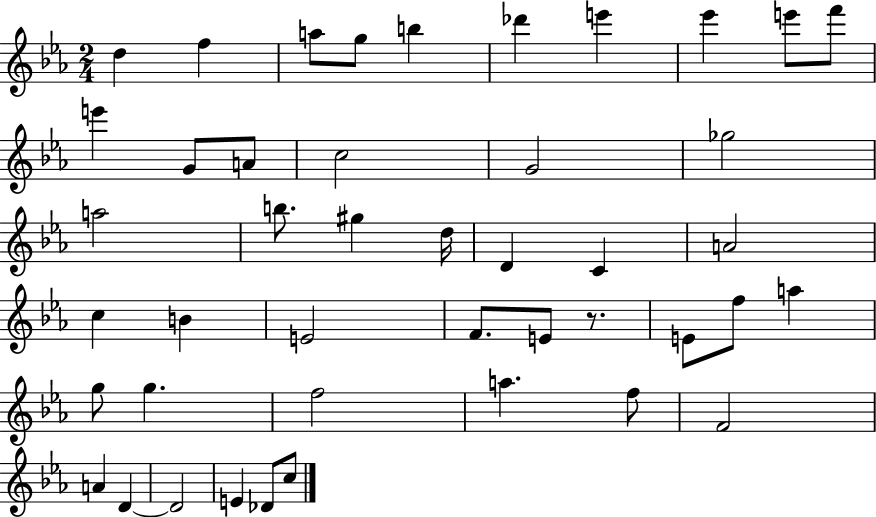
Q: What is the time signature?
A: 2/4